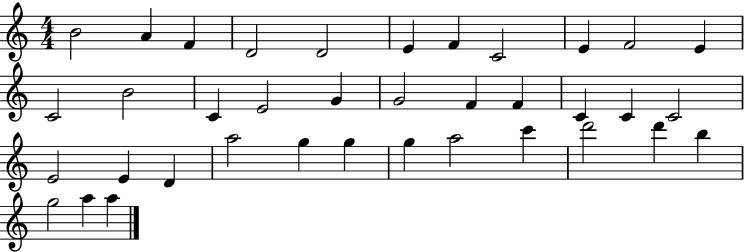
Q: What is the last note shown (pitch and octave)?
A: A5